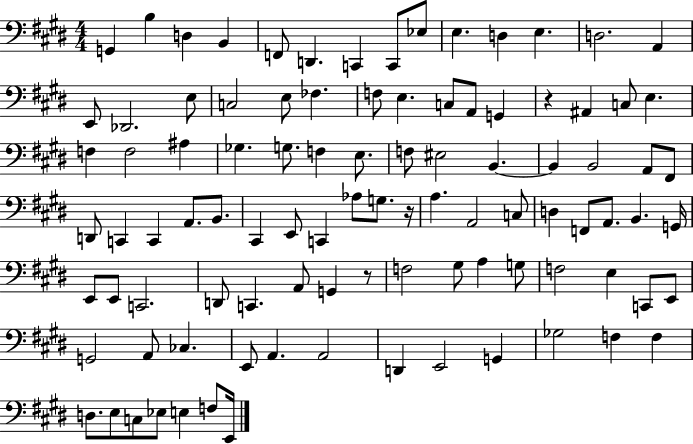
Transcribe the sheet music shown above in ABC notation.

X:1
T:
M:4/4
L:1/8
K:E clef=bass
=G,,2 B,2 =D,2 B,,2 | =F,, =D,,3 =C,,2 =C,, _E, | E,3 =D,2 E,3 | =D,6 A,,2 |
E,, _D,,6 E, | =C,4 E, _F,3 | =F, E,3 =C, A,, =G,,2 | z2 ^A,,2 =C, E,3 |
=F,2 =F,4 ^A,2 | _G,3 =G,3/2 =F,2 E,3/2 | =F, ^E,4 B,,3- | B,,2 B,,4 A,, F,, |
=D,, =C,,2 =C,,2 A,,3/2 B,,3/2 | C,,2 E,, =C,,2 _A, =G,3/2 z/2 | A,3 A,,4 =C, | =D,2 =F,, A,,3/2 B,,3 =G,,/2 |
E,, E,, =C,,6 | =D,, =C,,3 A,, =G,,2 z | =F,4 G, A,2 =G, | =F,4 E,2 =C,, E,, |
=G,,4 A,, _C,3 | E,, A,,3 A,,4 | =D,,2 E,,4 =G,,2 | _G,4 =F,2 =F,2 |
=D,3/2 E, =C, _E, =E,2 =F, =E,,/2 |]